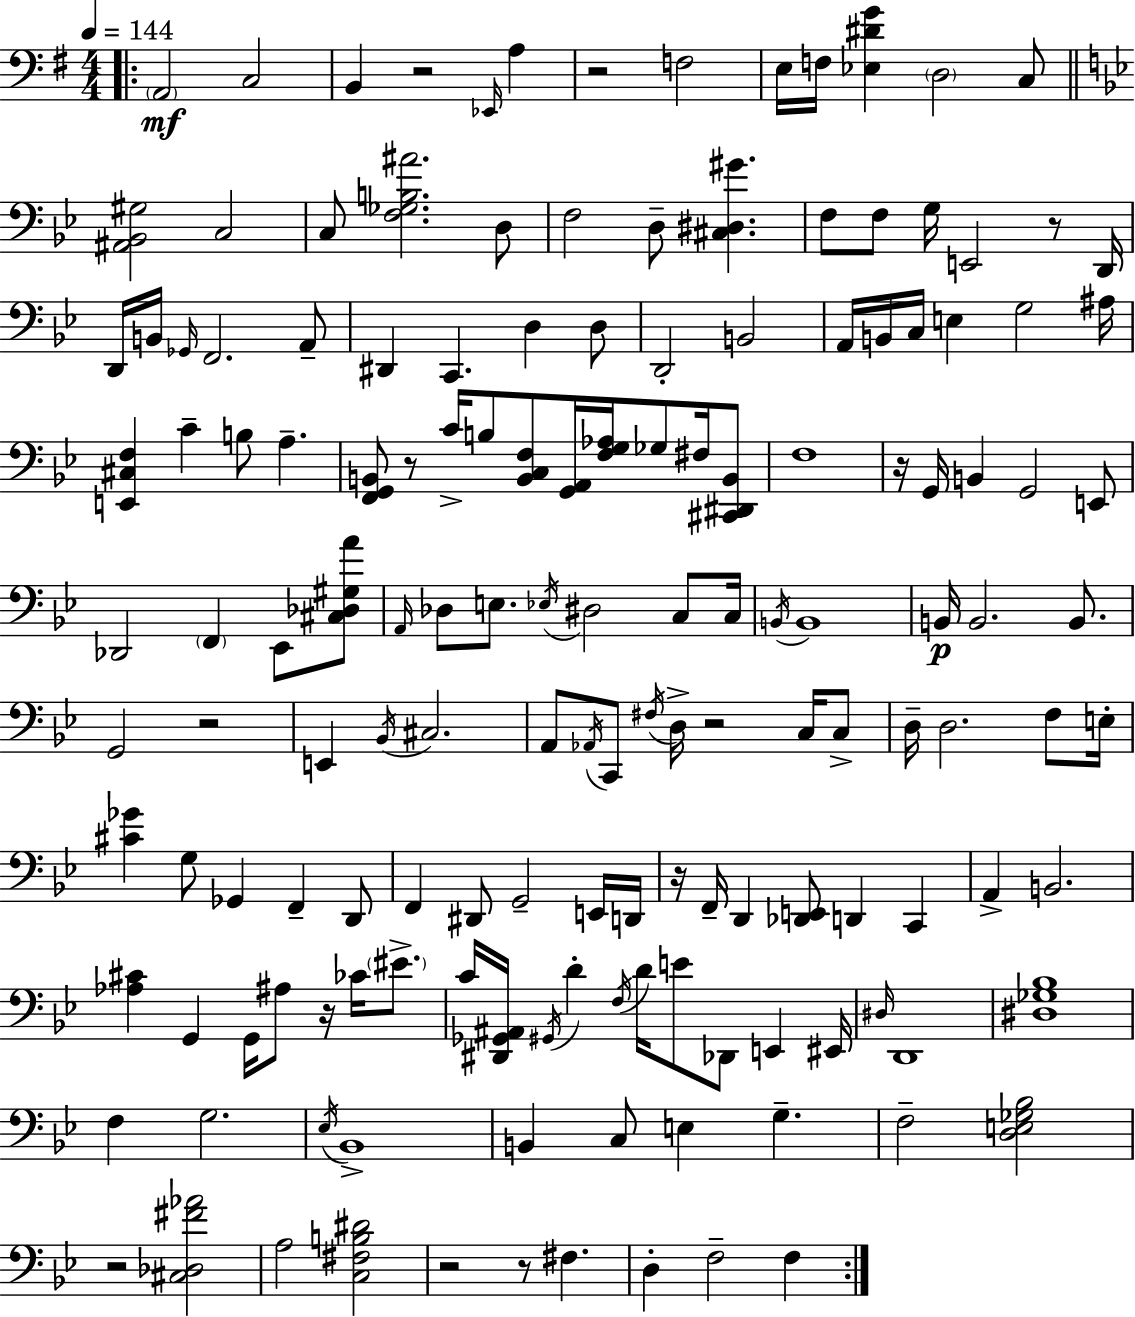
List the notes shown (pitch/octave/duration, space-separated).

A2/h C3/h B2/q R/h {Eb2/s} A3/q R/h F3/h E3/s F3/s [Eb3,D#4,G4]/q D3/h C3/e [A#2,Bb2,G#3]/h C3/h C3/e [F3,Gb3,B3,A#4]/h. D3/e F3/h D3/e [C#3,D#3,G#4]/q. F3/e F3/e G3/s E2/h R/e D2/s D2/s B2/s {Gb2/s} F2/h. A2/e D#2/q C2/q. D3/q D3/e D2/h B2/h A2/s B2/s C3/s E3/q G3/h A#3/s [E2,C#3,F3]/q C4/q B3/e A3/q. [F2,G2,B2]/e R/e C4/s B3/e [B2,C3,F3]/e [G2,A2]/s [F3,G3,Ab3]/s Gb3/e F#3/s [C#2,D#2,B2]/e F3/w R/s G2/s B2/q G2/h E2/e Db2/h F2/q Eb2/e [C#3,Db3,G#3,A4]/e {A2/s} Db3/e E3/e. {Eb3/s} D#3/h C3/e C3/s {B2/s} B2/w B2/s B2/h. B2/e. G2/h R/h E2/q {Bb2/s} C#3/h. A2/e {Ab2/s} C2/e {F#3/s} D3/s R/h C3/s C3/e D3/s D3/h. F3/e E3/s [C#4,Gb4]/q G3/e Gb2/q F2/q D2/e F2/q D#2/e G2/h E2/s D2/s R/s F2/s D2/q [Db2,E2]/e D2/q C2/q A2/q B2/h. [Ab3,C#4]/q G2/q G2/s A#3/e R/s Cb4/s E#4/e. C4/s [D#2,Gb2,A#2]/s {G#2/s} D4/q {F3/s} D4/s E4/e Db2/e E2/q E#2/s {D#3/s} D2/w [D#3,Gb3,Bb3]/w F3/q G3/h. {Eb3/s} Bb2/w B2/q C3/e E3/q G3/q. F3/h [D3,E3,Gb3,Bb3]/h R/h [C#3,Db3,F#4,Ab4]/h A3/h [C3,F#3,B3,D#4]/h R/h R/e F#3/q. D3/q F3/h F3/q